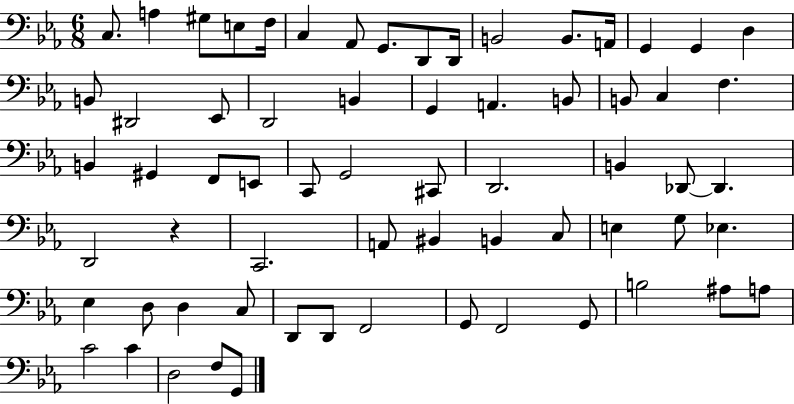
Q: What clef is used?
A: bass